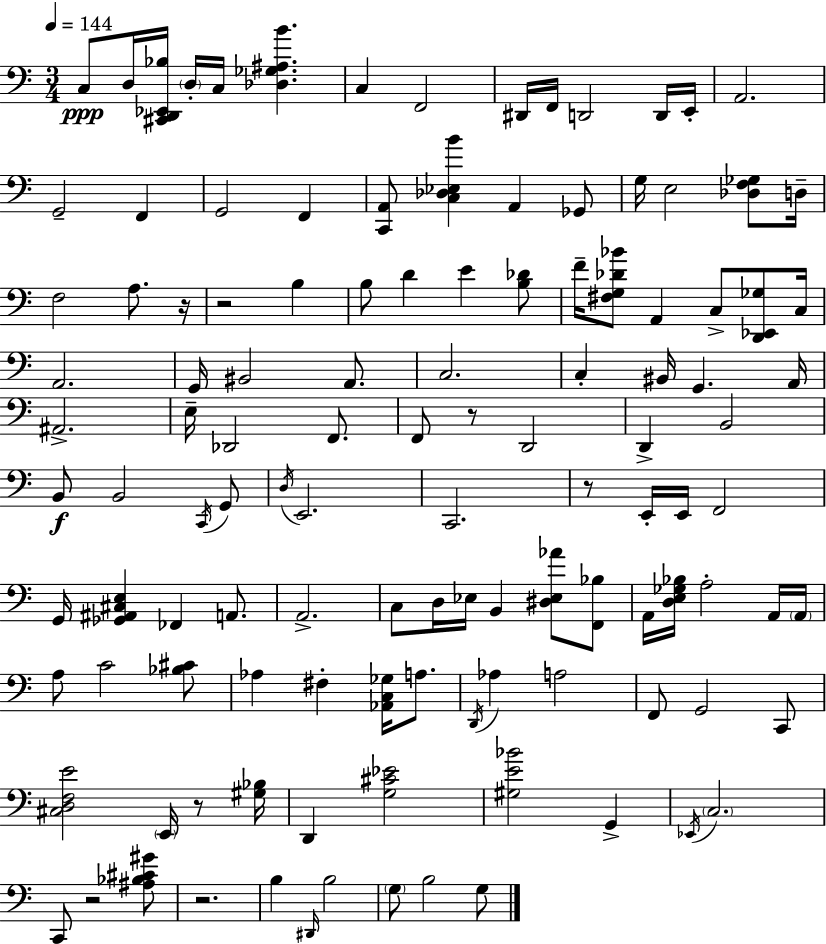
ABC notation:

X:1
T:
M:3/4
L:1/8
Q:1/4=144
K:C clef=bass
!ppp!C, D,/2 [^C,,D,,_E,,_B,]/2 .D,/2 =C,/2 [_D,_G,^A,=B]3 | C,2 F,,4 | ^D,,/2 F,,/2 =D,,4 =D,,/2 .E,,/2 | A,,6 |
!tenuto!G,,4 F,,2 | G,,4 F,,2 | [C,,A,,] [C,_D,_E,B]2 A,,2 _G,, | G,/2 E,4 [_D,F,_G,] !tenuto!=D,/2 |
F,4 A,3/2 z/2 | z4 B,2 | B, D2 E2 [B,_D] | !tenuto!F/2 [^F,G,_D_B] A,,2 !accent!C, [=D,,_E,,_G,] C,/2 |
A,,6 | G,,/2 ^B,,4 A,,3/2 | C,6 | .C,2 ^B,,/2 G,,3 A,,/2 |
!accent!^A,,6 | !tenuto!E,/2 _D,,4 F,,3/2 | F,, z D,,4 | !accent!D,,2 B,,4 |
!f!B,, B,,4 {/C,,/2} G,, | {/D,/2} E,,6 | C,,6 | z .E,,/2 E,,/2 F,,4 |
G,,/2 [_G,,^A,,^C,E,]2 _F,,2 =A,,3/2 | !accent!A,,6 | C, D,/2 _E,/2 B,,2 [^D,_E,_A] [F,,_B,] | A,,/2 [D,E,_G,_B,]/2 .A,4 A,,/2 A,,/2 |
A, C4 [_B,^C] | _A,2 .^F,2 [_A,,C,_G,]/2 =A,3/2 | {/D,,/2} _A,2 =A,4 | F,, G,,4 C,, |
[^C,D,F,E]4 E,,/2 z [^G,_B,]/2 | D,,2 [G,^C_E]4 | [^G,E_B]4 !accent!=G,,2 | {/_E,,/2} C,6 |
C,, z4 [^A,_B,^C^G] | z6 | B,2 {^D,,/2} B,4 | G, B,4 G, |]